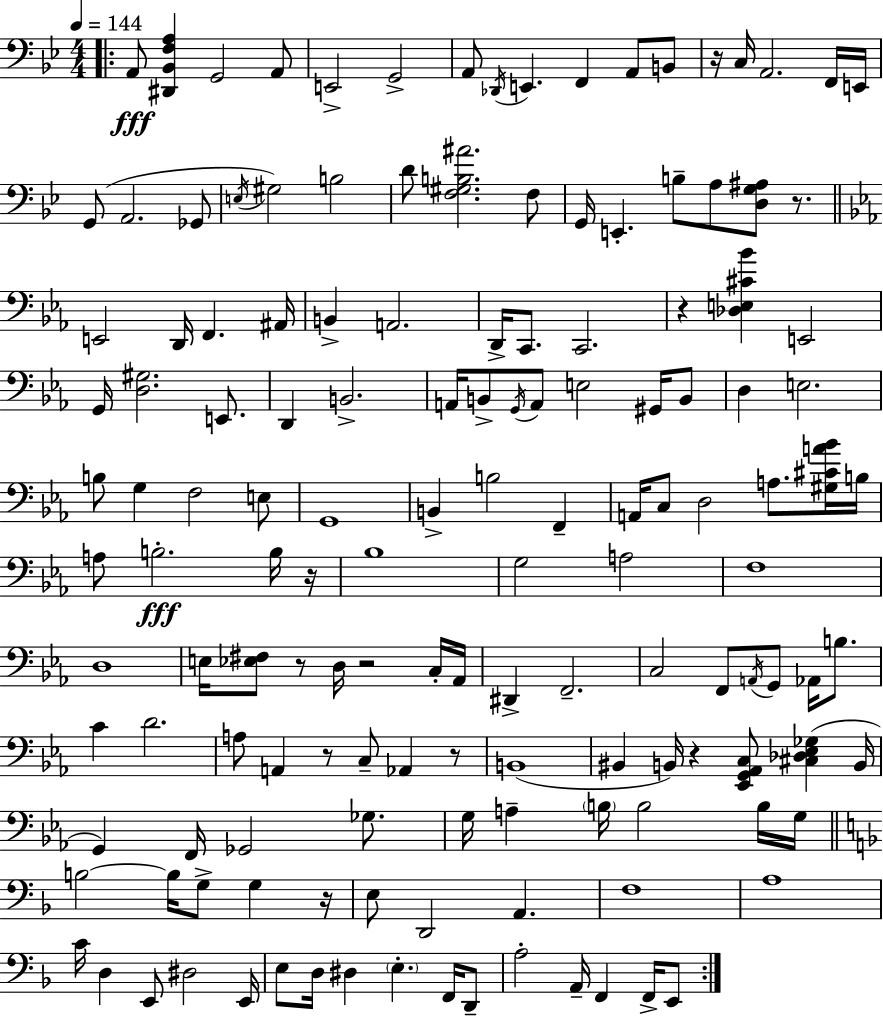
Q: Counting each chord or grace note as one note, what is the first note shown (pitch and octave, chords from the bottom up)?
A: A2